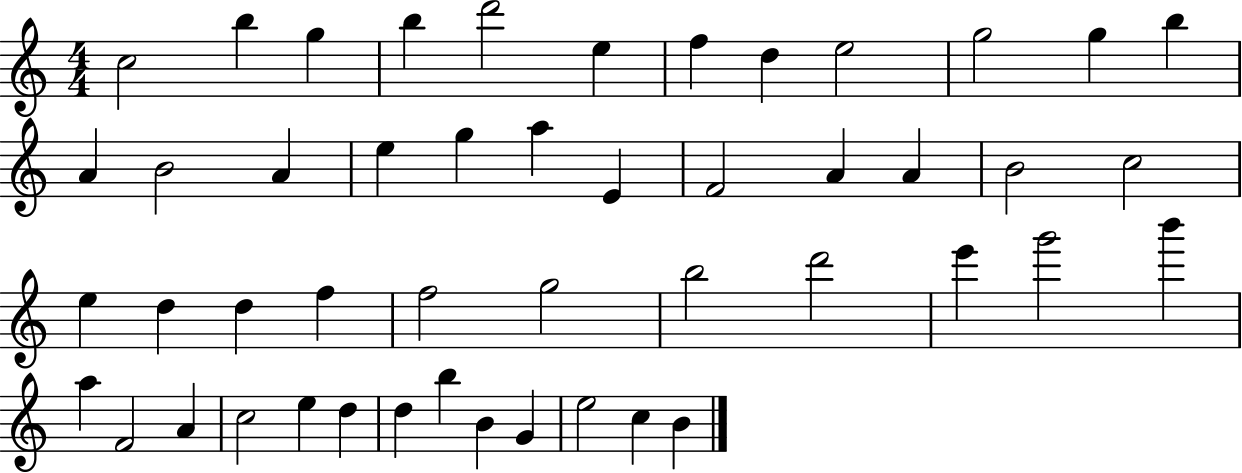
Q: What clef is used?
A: treble